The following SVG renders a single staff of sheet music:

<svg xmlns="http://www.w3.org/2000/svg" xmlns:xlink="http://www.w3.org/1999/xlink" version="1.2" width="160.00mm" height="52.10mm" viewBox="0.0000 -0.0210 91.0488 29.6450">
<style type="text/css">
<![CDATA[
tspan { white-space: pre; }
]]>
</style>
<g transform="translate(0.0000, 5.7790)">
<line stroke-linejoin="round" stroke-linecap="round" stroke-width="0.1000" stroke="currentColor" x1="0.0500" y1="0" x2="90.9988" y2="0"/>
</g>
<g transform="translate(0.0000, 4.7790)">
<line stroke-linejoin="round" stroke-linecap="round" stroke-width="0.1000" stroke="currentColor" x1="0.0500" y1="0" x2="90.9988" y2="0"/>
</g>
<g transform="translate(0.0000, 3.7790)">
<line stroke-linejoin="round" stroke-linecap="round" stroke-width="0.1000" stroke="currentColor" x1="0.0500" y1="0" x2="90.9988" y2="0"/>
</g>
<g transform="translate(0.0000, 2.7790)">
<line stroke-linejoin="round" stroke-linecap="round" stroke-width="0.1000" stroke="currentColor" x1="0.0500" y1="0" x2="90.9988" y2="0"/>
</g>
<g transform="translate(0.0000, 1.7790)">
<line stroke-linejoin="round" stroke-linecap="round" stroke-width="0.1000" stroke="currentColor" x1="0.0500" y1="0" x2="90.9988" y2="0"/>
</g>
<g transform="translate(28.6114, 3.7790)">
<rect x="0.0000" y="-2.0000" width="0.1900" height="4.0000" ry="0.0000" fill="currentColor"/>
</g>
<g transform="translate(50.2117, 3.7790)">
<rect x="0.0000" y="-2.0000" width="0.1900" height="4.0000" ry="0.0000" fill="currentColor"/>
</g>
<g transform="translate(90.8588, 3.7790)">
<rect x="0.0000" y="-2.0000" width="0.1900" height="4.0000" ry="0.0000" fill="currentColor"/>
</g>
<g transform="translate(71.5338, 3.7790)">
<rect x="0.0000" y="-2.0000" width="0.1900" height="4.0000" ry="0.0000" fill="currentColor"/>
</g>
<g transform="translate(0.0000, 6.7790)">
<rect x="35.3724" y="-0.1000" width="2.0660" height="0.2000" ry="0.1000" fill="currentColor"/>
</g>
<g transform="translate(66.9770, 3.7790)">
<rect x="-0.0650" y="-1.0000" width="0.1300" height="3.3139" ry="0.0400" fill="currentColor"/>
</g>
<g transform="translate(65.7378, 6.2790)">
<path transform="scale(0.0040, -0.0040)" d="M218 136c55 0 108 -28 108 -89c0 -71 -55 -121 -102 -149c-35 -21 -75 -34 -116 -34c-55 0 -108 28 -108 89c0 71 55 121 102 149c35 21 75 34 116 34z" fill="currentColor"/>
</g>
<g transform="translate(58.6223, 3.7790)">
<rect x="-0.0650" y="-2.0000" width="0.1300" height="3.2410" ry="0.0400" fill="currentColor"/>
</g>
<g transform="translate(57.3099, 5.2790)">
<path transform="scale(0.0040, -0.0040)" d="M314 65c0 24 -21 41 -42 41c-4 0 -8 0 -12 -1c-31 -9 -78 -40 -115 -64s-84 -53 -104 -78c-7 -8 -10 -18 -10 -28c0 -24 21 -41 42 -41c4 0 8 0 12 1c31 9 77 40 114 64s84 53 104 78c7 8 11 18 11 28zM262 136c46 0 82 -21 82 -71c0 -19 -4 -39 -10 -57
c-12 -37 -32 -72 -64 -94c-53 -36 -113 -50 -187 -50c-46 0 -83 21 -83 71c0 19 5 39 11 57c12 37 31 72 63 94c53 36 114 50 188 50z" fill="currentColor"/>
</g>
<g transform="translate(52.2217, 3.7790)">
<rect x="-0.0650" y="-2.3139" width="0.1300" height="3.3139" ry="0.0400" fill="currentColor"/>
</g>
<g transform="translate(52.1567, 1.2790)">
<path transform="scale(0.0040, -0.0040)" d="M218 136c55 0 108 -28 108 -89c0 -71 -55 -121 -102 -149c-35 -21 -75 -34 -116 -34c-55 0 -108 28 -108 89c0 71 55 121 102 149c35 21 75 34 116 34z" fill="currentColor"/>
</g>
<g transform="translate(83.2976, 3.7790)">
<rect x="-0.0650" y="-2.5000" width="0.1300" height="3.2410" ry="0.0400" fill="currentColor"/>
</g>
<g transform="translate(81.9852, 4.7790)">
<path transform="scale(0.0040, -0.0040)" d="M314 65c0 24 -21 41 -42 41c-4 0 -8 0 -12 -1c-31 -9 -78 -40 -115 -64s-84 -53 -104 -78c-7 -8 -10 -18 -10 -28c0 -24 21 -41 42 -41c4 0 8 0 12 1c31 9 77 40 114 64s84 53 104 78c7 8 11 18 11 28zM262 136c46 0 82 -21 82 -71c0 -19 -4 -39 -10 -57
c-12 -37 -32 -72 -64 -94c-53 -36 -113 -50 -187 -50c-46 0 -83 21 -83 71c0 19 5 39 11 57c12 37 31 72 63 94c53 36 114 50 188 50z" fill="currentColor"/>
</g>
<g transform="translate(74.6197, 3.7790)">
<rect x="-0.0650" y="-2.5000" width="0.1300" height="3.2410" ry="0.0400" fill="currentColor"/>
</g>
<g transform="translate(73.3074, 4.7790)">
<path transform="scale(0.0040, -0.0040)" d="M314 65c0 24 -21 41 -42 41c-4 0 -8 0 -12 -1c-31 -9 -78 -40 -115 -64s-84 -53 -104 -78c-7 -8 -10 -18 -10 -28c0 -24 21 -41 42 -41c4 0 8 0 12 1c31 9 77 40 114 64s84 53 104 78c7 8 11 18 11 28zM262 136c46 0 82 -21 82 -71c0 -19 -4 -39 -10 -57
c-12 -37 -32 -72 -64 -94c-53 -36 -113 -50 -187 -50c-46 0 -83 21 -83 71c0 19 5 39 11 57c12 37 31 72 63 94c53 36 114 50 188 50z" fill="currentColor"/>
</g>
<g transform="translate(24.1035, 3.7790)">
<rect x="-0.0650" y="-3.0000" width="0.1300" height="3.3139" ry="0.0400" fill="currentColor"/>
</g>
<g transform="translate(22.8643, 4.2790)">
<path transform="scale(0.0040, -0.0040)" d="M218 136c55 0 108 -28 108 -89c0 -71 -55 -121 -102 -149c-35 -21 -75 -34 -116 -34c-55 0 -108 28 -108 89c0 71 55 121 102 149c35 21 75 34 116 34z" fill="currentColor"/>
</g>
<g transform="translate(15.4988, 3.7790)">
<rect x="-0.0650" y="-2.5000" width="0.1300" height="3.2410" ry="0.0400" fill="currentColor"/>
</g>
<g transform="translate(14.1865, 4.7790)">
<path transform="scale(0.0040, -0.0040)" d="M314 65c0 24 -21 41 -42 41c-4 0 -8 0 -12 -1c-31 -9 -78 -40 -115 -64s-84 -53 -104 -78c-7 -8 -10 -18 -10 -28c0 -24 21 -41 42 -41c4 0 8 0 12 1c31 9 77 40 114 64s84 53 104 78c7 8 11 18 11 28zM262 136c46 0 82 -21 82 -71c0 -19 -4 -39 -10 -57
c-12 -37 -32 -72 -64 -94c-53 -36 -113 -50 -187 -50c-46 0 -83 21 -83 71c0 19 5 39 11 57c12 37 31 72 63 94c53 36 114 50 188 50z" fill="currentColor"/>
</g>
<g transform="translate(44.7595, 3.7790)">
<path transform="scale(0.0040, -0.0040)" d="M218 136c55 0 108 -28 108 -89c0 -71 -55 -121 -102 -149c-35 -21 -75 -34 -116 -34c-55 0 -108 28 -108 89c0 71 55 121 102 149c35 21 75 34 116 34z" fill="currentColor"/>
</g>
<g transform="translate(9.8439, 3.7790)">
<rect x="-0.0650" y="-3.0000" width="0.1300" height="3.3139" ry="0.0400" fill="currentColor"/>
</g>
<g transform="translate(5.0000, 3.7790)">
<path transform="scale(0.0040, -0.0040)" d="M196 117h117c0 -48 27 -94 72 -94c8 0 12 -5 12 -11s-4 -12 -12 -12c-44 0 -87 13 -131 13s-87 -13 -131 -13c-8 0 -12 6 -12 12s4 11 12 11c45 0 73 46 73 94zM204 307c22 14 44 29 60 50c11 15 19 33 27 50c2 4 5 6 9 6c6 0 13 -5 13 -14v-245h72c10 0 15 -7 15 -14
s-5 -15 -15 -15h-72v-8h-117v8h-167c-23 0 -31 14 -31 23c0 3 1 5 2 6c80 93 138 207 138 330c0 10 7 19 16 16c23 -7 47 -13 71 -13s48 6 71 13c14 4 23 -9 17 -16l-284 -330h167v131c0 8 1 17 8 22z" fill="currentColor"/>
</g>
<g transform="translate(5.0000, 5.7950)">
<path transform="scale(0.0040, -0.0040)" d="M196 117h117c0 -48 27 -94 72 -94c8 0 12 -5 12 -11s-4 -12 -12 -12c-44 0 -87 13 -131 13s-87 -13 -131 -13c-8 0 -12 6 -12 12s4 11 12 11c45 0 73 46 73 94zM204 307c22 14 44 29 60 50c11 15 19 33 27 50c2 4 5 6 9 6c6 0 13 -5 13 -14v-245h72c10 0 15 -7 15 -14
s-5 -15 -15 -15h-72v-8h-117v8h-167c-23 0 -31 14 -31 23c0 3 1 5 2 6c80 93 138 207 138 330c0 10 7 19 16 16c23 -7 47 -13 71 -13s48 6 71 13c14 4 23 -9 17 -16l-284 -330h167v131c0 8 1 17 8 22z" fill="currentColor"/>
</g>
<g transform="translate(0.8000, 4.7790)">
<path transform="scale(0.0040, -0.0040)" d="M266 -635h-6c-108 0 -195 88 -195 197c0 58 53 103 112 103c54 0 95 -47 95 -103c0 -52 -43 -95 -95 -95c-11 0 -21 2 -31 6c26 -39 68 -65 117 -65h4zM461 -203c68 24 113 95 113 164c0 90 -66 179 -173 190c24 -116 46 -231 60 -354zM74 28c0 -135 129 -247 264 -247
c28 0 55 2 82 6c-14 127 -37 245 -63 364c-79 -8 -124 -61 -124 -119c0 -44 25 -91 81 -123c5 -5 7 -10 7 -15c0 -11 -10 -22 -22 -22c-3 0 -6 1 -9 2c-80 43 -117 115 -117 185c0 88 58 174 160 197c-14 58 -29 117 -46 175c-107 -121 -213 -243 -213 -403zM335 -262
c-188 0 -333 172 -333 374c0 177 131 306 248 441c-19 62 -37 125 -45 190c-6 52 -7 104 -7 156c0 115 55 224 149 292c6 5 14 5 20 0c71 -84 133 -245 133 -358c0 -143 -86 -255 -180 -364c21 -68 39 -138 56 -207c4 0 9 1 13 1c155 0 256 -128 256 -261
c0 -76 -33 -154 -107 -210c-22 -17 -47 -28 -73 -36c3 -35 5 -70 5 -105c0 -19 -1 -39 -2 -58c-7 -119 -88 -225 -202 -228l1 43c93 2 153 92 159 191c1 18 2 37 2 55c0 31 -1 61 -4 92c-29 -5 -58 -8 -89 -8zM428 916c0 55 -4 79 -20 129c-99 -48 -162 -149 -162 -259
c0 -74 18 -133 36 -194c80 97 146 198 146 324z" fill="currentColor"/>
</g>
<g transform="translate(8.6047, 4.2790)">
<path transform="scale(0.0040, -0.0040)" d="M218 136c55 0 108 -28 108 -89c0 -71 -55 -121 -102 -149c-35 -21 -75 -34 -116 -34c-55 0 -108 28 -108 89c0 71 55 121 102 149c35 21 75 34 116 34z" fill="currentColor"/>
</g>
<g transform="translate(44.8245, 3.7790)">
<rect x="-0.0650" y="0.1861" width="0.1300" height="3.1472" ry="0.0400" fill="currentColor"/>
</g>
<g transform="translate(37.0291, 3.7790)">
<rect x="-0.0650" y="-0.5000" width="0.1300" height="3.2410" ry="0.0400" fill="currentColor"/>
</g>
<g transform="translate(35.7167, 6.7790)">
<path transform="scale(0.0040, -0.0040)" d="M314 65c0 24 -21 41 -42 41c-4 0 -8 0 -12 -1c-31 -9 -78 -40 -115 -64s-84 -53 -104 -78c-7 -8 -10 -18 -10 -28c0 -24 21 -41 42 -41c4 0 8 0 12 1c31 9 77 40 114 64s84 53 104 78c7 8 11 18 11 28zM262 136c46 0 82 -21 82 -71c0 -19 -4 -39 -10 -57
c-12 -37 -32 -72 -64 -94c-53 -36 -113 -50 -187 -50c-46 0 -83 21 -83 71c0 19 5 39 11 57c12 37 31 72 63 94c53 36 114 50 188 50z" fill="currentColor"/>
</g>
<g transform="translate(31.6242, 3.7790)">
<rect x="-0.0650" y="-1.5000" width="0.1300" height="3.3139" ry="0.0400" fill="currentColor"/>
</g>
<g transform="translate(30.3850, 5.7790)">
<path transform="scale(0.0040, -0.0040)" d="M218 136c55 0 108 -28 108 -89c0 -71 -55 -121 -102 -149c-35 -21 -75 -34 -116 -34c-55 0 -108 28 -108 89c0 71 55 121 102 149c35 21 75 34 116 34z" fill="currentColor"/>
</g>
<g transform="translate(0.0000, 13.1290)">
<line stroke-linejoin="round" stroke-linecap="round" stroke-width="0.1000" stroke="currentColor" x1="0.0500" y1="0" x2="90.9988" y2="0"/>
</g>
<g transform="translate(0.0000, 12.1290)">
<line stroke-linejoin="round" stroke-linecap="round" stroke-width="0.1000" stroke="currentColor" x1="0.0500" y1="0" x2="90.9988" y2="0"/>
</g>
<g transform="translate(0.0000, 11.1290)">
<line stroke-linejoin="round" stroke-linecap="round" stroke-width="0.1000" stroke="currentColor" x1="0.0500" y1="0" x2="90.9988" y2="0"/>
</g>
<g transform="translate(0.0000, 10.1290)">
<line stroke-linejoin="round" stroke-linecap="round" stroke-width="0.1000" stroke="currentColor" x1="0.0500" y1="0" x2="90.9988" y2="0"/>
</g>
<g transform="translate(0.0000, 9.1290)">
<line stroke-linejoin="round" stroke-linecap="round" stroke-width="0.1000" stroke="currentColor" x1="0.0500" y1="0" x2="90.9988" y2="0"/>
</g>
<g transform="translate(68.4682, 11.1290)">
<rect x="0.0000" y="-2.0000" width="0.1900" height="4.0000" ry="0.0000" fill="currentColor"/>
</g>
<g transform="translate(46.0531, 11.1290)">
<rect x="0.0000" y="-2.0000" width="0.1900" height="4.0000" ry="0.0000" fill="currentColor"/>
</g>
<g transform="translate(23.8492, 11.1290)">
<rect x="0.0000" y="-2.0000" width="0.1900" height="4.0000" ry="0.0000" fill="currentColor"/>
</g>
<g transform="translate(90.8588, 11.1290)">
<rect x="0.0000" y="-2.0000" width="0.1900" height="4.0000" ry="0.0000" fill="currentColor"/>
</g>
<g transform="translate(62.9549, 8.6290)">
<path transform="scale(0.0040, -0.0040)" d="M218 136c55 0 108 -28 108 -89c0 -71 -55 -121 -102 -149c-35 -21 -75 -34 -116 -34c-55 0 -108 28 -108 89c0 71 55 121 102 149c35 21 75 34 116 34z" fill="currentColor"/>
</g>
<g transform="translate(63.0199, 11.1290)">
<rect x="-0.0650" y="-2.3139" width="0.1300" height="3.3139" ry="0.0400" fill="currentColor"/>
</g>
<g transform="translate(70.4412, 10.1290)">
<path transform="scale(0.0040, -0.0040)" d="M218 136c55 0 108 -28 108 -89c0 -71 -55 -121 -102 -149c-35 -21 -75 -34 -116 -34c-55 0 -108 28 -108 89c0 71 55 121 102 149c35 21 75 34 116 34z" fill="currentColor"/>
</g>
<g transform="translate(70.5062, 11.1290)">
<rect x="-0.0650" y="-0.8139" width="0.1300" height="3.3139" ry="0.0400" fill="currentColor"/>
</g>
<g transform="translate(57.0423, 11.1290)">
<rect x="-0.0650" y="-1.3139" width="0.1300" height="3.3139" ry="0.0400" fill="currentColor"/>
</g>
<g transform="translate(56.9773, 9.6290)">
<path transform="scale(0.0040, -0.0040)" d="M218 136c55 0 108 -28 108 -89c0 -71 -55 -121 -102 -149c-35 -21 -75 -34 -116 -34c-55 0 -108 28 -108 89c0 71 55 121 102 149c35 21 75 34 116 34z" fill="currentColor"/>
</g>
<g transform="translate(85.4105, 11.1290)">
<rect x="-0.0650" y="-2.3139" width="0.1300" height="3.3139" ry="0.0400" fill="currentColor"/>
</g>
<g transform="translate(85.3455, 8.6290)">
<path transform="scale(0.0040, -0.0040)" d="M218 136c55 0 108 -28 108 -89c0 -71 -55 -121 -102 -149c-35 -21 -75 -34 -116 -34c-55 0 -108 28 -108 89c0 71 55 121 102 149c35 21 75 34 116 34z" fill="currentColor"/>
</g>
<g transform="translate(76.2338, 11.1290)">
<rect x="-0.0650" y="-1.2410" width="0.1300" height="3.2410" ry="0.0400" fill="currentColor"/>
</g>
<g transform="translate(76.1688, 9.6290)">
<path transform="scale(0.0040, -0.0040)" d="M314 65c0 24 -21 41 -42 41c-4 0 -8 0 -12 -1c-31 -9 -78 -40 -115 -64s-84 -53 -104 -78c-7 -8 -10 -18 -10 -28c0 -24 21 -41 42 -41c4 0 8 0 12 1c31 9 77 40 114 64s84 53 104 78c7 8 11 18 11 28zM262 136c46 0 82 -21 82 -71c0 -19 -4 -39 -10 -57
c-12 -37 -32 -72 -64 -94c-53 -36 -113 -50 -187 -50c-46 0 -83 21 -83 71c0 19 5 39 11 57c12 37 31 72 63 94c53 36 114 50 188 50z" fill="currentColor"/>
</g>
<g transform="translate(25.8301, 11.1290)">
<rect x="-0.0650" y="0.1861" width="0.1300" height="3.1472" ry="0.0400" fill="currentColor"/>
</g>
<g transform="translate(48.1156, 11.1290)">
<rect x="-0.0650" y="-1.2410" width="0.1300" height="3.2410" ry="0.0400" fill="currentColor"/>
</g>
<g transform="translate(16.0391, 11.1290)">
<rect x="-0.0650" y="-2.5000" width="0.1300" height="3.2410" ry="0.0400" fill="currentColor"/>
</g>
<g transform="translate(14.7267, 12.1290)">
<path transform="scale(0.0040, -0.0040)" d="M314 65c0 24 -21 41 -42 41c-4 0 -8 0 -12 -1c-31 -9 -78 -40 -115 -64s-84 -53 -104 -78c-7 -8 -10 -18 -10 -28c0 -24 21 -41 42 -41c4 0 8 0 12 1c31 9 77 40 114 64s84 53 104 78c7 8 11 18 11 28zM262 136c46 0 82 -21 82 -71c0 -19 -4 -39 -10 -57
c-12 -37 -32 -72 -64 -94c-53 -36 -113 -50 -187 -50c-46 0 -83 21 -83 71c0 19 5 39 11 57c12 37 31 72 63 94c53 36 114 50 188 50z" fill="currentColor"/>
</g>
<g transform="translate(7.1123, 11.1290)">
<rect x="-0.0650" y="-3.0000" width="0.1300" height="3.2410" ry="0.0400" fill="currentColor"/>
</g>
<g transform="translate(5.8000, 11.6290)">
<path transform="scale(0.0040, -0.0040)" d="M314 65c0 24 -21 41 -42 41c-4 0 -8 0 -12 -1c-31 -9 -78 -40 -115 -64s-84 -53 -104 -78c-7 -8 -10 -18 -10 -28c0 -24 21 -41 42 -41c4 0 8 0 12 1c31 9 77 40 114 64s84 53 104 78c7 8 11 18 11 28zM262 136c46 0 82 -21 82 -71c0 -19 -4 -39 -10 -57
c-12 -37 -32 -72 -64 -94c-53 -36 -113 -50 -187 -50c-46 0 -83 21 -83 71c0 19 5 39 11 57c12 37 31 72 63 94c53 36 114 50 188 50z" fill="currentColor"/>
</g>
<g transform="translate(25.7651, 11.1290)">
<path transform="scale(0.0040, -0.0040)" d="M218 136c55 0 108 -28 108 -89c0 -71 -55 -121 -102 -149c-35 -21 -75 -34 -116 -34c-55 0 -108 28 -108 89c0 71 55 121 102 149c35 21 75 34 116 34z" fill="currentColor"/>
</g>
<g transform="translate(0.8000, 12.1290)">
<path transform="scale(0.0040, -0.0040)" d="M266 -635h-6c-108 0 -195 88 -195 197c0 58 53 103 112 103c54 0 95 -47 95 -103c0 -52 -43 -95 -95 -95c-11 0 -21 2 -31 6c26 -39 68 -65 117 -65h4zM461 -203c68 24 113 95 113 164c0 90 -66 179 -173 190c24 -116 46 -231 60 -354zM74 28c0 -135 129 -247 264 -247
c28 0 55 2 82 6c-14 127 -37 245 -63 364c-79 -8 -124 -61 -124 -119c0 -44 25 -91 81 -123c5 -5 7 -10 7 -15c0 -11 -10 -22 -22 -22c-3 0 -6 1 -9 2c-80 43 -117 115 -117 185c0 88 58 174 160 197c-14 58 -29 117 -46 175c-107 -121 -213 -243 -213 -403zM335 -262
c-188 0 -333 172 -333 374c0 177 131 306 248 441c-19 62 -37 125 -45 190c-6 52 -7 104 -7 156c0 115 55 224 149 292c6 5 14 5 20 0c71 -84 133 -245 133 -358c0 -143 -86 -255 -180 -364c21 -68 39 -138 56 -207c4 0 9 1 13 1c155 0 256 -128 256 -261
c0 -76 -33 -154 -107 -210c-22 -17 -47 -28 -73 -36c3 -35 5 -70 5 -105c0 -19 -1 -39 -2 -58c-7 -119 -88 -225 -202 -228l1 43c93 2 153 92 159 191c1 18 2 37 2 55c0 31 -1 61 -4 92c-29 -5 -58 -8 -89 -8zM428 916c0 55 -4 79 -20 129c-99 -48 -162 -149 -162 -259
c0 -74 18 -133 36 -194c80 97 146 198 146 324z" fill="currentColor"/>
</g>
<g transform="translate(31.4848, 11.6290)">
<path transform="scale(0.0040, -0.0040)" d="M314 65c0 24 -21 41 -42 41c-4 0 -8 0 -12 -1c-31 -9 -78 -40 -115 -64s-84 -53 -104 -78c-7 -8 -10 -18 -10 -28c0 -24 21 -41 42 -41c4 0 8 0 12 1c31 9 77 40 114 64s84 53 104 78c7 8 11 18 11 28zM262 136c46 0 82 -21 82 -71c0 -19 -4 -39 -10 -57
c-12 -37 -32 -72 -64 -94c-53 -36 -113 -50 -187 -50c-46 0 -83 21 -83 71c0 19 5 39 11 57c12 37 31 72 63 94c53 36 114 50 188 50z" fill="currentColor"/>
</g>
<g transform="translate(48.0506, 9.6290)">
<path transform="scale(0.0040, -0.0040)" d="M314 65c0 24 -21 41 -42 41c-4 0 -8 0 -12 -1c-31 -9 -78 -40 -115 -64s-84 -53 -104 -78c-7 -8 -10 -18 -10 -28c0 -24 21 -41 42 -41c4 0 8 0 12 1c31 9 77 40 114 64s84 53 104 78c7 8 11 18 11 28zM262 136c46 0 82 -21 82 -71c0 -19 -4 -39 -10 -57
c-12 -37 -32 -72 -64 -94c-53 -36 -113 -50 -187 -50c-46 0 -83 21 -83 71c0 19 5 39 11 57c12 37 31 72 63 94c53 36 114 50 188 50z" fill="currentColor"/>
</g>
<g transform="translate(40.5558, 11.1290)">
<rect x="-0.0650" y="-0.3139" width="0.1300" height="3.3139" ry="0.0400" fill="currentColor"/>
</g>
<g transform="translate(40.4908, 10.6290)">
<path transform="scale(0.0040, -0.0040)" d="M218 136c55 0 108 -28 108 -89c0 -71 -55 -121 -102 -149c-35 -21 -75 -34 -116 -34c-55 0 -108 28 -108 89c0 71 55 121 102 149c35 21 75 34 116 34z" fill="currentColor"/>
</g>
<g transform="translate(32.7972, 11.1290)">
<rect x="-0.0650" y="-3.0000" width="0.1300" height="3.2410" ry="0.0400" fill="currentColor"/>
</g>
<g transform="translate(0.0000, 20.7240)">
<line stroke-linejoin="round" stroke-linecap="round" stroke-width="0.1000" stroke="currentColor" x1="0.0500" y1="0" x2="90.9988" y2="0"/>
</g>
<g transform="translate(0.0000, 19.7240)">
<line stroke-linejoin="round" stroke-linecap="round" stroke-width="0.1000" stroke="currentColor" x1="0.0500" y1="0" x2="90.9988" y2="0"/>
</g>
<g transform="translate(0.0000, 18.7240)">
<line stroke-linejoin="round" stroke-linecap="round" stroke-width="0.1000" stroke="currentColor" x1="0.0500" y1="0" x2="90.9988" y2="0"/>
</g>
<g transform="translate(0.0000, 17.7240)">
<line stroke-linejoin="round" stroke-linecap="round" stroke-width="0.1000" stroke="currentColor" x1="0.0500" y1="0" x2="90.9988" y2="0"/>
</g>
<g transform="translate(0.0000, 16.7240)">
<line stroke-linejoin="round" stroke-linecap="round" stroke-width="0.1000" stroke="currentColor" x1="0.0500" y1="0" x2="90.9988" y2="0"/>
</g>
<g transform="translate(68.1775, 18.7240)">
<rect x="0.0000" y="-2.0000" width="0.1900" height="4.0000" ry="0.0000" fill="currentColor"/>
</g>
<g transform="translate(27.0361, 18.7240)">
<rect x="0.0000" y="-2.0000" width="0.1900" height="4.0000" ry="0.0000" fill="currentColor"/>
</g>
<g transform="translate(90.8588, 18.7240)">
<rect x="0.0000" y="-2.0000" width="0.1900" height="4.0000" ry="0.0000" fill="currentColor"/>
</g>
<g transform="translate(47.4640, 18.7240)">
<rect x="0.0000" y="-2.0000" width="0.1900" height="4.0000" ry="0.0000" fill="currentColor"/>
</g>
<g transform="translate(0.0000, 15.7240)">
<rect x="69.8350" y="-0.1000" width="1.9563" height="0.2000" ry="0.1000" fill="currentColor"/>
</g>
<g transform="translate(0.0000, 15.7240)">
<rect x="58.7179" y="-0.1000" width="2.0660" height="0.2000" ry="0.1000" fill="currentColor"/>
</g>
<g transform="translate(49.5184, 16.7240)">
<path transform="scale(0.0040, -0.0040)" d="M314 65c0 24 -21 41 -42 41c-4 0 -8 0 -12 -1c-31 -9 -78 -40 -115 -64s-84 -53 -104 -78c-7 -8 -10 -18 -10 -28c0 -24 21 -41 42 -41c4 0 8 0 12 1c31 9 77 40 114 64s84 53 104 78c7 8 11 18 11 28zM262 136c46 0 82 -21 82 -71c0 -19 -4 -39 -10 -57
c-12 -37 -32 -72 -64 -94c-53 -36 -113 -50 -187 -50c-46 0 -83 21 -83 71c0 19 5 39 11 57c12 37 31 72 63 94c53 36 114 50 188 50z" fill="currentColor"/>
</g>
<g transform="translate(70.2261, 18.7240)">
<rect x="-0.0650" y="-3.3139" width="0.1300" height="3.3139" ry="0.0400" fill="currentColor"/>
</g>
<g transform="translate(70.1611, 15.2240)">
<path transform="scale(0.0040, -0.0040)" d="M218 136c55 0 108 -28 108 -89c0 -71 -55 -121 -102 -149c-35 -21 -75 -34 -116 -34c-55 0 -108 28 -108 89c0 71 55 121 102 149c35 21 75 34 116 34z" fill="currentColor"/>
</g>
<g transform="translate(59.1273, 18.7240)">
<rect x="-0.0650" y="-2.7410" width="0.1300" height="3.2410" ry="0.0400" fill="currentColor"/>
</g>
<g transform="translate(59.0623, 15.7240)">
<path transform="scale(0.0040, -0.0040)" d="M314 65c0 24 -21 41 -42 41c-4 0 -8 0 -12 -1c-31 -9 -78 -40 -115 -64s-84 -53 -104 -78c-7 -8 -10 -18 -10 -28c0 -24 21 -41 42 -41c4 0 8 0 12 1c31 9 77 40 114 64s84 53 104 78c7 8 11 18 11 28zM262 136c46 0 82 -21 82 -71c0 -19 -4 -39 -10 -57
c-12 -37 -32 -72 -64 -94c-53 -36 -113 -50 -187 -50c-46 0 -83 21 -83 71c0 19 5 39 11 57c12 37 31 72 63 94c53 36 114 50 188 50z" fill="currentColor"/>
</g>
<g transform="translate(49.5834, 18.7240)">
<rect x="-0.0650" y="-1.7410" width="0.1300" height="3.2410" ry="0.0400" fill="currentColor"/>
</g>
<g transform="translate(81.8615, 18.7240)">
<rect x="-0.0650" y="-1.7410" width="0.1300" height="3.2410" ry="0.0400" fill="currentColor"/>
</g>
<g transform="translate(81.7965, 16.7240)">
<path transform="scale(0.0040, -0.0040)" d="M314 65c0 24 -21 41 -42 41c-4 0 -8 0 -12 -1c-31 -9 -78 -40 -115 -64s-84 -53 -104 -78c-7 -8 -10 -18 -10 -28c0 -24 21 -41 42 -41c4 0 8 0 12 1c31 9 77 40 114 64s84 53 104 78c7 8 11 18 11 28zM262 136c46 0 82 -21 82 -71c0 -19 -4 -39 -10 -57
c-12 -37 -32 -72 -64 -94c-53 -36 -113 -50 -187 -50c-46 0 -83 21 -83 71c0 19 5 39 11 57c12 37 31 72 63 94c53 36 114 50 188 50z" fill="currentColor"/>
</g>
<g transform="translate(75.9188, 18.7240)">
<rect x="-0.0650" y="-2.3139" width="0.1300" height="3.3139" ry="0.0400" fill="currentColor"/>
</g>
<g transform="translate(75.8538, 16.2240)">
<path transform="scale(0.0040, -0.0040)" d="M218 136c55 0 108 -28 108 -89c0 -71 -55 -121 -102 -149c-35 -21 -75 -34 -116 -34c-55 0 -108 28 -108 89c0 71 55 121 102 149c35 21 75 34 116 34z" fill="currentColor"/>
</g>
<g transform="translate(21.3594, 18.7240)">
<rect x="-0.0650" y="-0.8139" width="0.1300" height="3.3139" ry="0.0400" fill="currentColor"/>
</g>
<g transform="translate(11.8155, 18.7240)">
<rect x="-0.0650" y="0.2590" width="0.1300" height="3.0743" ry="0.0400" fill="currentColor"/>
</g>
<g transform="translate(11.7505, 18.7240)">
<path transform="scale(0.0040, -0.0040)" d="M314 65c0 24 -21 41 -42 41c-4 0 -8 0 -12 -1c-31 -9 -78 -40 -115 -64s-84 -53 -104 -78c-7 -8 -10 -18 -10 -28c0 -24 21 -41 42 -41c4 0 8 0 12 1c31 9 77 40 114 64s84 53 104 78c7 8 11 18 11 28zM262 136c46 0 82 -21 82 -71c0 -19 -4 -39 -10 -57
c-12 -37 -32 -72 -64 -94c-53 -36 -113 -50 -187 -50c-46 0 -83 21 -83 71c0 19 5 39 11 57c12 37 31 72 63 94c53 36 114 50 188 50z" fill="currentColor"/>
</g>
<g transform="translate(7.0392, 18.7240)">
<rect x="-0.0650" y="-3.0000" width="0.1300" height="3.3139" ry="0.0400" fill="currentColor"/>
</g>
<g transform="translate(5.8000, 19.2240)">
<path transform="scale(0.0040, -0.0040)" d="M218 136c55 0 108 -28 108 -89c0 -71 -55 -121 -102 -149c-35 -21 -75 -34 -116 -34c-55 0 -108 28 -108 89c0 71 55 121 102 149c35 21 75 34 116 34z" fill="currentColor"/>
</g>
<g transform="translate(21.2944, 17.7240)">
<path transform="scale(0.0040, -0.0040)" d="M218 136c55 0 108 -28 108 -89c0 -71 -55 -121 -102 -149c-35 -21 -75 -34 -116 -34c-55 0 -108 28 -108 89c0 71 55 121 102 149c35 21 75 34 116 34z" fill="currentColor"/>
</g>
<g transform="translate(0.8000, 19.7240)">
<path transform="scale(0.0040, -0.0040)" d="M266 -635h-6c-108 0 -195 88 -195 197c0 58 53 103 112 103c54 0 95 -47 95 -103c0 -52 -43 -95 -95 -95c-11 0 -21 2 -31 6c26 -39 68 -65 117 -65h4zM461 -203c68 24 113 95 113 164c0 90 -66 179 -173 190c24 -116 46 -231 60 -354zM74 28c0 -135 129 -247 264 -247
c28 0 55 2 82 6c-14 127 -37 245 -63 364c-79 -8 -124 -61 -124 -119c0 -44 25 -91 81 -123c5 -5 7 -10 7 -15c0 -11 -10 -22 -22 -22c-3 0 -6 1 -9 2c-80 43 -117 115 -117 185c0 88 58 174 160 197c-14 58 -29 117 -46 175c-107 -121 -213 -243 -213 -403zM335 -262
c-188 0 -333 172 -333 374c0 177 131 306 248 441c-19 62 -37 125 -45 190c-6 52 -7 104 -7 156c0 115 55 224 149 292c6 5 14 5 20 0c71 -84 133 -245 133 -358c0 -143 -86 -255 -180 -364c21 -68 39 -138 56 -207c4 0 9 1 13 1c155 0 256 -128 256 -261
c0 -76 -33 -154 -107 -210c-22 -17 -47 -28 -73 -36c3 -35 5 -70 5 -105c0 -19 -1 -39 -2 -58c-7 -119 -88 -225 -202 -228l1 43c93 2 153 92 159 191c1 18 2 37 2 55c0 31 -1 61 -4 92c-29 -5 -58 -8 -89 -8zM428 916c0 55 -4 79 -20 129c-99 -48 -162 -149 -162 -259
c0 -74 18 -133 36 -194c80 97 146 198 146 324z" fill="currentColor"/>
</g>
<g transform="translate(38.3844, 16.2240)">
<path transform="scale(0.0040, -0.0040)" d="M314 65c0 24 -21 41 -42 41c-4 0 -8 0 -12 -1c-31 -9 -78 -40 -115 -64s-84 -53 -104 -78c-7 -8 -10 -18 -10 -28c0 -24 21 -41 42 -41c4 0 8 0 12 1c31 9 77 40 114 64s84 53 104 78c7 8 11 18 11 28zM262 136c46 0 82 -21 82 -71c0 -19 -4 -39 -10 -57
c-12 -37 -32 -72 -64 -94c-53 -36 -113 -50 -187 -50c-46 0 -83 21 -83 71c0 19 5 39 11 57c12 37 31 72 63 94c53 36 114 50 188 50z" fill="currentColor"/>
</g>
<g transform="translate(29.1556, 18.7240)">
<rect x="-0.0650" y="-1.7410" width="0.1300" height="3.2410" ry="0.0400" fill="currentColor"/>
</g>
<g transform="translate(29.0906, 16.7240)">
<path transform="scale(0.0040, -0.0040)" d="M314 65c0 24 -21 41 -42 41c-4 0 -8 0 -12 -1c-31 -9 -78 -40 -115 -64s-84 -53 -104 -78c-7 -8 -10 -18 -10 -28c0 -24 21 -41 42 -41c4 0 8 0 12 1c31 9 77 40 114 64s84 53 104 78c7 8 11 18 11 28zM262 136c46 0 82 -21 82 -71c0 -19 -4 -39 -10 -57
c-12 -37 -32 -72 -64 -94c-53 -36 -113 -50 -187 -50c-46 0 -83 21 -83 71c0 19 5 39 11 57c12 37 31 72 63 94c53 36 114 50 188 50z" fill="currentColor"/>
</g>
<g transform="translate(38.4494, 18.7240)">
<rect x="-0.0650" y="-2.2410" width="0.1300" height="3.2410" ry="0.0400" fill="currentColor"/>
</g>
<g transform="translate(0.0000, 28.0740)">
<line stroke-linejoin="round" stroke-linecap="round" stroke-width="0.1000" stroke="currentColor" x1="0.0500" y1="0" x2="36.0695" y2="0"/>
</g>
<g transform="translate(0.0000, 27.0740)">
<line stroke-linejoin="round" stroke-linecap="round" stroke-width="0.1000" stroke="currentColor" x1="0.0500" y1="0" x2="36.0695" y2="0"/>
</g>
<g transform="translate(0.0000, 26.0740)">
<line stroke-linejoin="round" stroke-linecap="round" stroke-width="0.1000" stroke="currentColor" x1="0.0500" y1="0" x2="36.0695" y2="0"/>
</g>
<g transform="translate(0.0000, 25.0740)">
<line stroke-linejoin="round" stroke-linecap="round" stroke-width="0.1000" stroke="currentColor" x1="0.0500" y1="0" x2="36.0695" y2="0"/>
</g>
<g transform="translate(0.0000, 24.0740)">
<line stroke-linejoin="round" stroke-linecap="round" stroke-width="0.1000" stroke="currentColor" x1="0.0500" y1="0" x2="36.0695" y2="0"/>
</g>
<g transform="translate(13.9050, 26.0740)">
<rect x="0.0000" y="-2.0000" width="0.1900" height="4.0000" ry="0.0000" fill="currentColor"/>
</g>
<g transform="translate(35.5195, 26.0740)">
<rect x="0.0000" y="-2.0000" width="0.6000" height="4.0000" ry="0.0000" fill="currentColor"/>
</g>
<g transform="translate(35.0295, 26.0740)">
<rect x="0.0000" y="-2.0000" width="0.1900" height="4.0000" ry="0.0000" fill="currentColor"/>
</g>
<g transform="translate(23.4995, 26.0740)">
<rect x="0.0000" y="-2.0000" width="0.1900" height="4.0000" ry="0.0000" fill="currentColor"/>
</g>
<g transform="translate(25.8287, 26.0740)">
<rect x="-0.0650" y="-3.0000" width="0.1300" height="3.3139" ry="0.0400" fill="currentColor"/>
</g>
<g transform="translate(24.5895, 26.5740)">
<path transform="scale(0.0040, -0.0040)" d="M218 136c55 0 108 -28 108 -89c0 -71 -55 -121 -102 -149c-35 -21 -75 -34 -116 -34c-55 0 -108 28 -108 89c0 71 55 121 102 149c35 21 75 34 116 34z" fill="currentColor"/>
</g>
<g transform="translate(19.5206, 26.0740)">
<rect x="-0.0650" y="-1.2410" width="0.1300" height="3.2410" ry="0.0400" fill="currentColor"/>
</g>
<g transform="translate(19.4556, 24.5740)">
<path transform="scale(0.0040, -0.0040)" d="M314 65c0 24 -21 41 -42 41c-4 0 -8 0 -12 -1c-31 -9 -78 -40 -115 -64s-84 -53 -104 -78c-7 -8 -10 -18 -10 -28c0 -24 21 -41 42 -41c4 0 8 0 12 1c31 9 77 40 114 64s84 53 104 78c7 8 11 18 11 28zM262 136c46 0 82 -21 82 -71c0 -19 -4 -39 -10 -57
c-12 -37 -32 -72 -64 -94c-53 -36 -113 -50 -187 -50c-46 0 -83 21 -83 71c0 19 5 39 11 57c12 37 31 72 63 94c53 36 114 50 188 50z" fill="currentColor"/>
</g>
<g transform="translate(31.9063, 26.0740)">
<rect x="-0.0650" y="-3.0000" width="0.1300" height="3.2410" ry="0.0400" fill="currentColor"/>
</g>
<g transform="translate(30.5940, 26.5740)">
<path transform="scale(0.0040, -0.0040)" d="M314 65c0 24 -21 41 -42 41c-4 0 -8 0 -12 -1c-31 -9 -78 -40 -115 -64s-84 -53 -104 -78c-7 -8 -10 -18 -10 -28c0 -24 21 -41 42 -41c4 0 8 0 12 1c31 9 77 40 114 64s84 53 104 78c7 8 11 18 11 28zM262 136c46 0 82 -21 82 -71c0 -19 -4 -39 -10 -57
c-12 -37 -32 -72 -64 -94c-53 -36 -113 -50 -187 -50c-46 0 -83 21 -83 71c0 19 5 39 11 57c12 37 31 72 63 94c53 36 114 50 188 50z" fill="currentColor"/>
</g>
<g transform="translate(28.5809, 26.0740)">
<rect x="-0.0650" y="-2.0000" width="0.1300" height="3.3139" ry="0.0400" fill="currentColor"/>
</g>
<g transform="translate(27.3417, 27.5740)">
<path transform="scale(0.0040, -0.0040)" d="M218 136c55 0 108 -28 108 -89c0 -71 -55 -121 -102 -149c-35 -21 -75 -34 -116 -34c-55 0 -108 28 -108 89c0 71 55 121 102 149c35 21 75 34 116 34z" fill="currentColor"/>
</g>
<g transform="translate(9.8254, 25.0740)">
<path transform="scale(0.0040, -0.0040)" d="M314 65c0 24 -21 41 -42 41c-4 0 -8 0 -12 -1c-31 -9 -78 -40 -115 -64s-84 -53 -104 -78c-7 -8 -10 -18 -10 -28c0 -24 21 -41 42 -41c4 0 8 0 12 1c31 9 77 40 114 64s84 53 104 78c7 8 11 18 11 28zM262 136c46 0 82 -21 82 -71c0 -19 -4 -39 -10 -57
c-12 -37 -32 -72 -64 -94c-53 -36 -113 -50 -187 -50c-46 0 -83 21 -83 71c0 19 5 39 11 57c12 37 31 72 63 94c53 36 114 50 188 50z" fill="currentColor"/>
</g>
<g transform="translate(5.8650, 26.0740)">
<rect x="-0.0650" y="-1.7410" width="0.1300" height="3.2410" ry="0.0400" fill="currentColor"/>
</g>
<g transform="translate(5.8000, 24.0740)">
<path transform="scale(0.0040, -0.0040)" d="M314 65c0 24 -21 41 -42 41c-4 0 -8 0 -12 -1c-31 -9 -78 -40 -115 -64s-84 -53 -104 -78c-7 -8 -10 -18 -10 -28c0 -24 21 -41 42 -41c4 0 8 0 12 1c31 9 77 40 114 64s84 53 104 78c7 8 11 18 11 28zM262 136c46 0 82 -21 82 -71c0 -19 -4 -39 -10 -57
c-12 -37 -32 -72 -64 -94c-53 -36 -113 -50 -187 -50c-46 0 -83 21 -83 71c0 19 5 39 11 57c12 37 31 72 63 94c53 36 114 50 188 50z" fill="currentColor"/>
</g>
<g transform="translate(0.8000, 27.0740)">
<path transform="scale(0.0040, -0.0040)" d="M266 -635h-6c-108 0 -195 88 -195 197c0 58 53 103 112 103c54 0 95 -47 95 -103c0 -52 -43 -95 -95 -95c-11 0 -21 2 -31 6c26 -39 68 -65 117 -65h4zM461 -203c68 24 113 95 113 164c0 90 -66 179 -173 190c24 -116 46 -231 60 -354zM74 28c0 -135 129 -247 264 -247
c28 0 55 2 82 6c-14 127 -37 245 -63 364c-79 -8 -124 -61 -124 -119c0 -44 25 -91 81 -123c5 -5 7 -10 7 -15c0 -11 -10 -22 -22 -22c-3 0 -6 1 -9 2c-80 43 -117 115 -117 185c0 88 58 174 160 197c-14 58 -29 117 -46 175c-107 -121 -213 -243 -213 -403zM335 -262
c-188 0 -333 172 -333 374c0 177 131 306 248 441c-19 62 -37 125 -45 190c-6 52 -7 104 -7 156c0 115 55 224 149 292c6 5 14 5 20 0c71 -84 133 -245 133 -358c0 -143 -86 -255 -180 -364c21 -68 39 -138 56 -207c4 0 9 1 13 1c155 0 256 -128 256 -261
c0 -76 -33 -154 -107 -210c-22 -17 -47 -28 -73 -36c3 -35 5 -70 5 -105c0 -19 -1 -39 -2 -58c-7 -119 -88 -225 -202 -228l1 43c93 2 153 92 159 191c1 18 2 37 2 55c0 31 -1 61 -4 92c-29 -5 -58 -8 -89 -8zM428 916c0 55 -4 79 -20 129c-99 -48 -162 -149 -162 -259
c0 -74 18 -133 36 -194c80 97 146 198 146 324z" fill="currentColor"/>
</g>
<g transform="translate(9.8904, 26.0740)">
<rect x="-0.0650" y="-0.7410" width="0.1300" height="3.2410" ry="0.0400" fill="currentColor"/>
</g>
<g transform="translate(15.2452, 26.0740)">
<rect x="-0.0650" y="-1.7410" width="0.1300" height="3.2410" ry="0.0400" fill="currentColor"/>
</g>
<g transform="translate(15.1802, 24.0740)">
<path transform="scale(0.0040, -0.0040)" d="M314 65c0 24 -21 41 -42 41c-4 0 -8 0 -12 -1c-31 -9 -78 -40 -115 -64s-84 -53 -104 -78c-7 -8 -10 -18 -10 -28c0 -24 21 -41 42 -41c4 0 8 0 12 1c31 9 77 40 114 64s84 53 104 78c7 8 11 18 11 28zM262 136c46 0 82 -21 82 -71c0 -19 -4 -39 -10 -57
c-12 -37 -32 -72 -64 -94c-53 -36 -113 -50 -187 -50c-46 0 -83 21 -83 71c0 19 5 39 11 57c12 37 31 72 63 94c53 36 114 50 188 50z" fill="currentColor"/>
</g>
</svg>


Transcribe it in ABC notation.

X:1
T:
M:4/4
L:1/8
K:C
A2 G4 A2 | E2 C4 B2 | g2 F4 D2 | G4 G4 |
A4 G4 | B2 A4 c2 | e4 e2 g2 | d2 e4 g2 |
A2 B4 d2 | f4 g4 | f4 a4 | b2 g2 f4 |
f4 d4 | f4 e4 | A2 F2 A4 |]